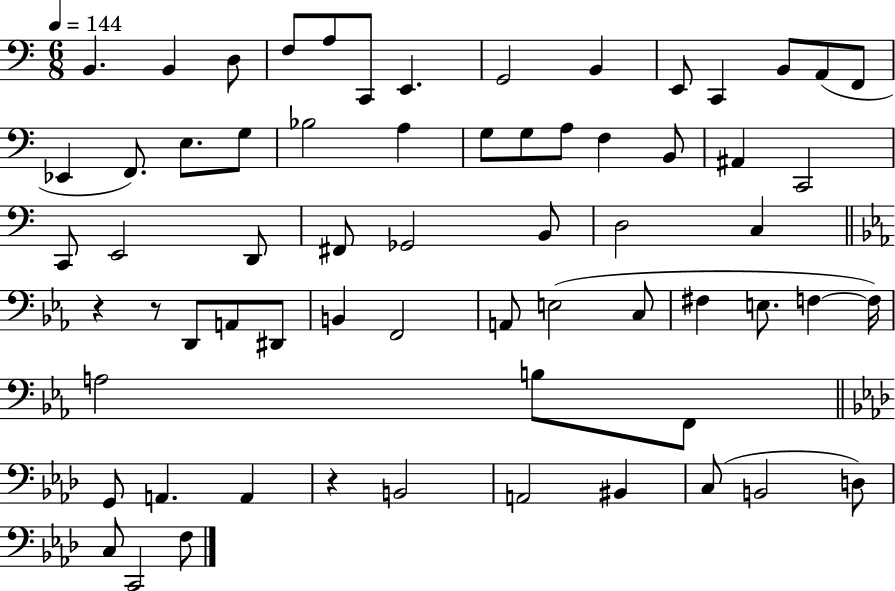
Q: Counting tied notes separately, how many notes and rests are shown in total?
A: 65